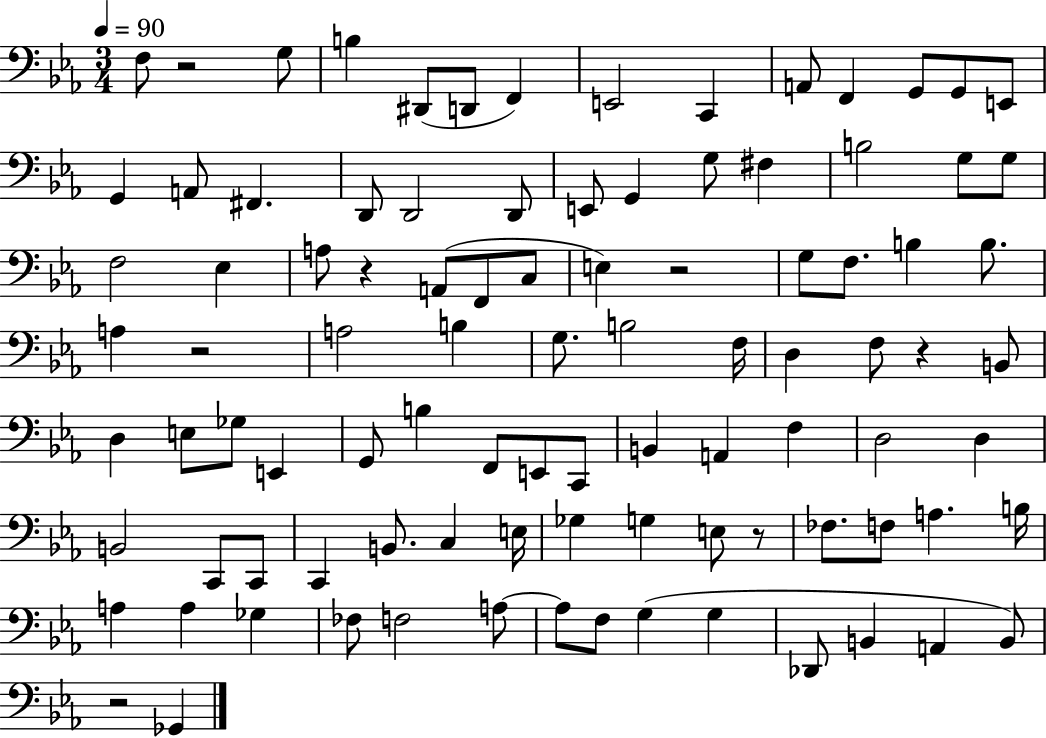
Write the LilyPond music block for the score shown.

{
  \clef bass
  \numericTimeSignature
  \time 3/4
  \key ees \major
  \tempo 4 = 90
  f8 r2 g8 | b4 dis,8( d,8 f,4) | e,2 c,4 | a,8 f,4 g,8 g,8 e,8 | \break g,4 a,8 fis,4. | d,8 d,2 d,8 | e,8 g,4 g8 fis4 | b2 g8 g8 | \break f2 ees4 | a8 r4 a,8( f,8 c8 | e4) r2 | g8 f8. b4 b8. | \break a4 r2 | a2 b4 | g8. b2 f16 | d4 f8 r4 b,8 | \break d4 e8 ges8 e,4 | g,8 b4 f,8 e,8 c,8 | b,4 a,4 f4 | d2 d4 | \break b,2 c,8 c,8 | c,4 b,8. c4 e16 | ges4 g4 e8 r8 | fes8. f8 a4. b16 | \break a4 a4 ges4 | fes8 f2 a8~ | a8 f8 g4( g4 | des,8 b,4 a,4 b,8) | \break r2 ges,4 | \bar "|."
}